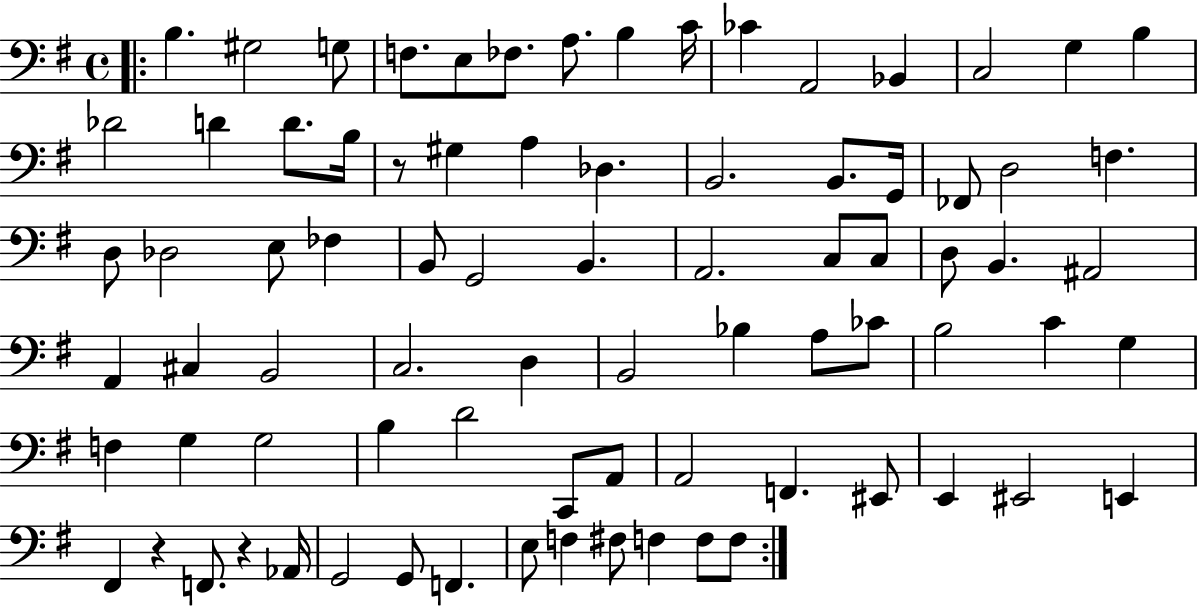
X:1
T:
M:C
L:1/8
K:G clef=bass
|: B,3 ^G,4 =G, | =F,3/2 E, _F,3/2 A,3/2 B,2 C/2 | _C2 A,,4 _B,,2 | C,4 G,2 B,2 |
_D4 =D2 =D3/2 B,/2 | z ^G,2 A,2 _D,3 | B,,6 B,,3/2 G,,/2 | _F,, D,4 =F,3 |
D, _D,4 E, _F,2 | B,, G,,4 B,,3 | A,,6 C, C, | D, B,,3 ^A,,4 |
A,,2 ^C,2 B,,4 | C,6 D,2 | B,,4 _B,2 A, _C | B,4 C2 G,2 |
=F,2 G,2 G,4 | B,2 D4 C,, A,, | A,,4 =F,,3 ^E,, | E,,2 ^E,,4 =E,,2 |
F,,2 z2 =F,,3/2 z2 _A,,/2 | G,,4 G,, =F,,3 | E, =F,2 ^F, =F,2 =F, =F, :|